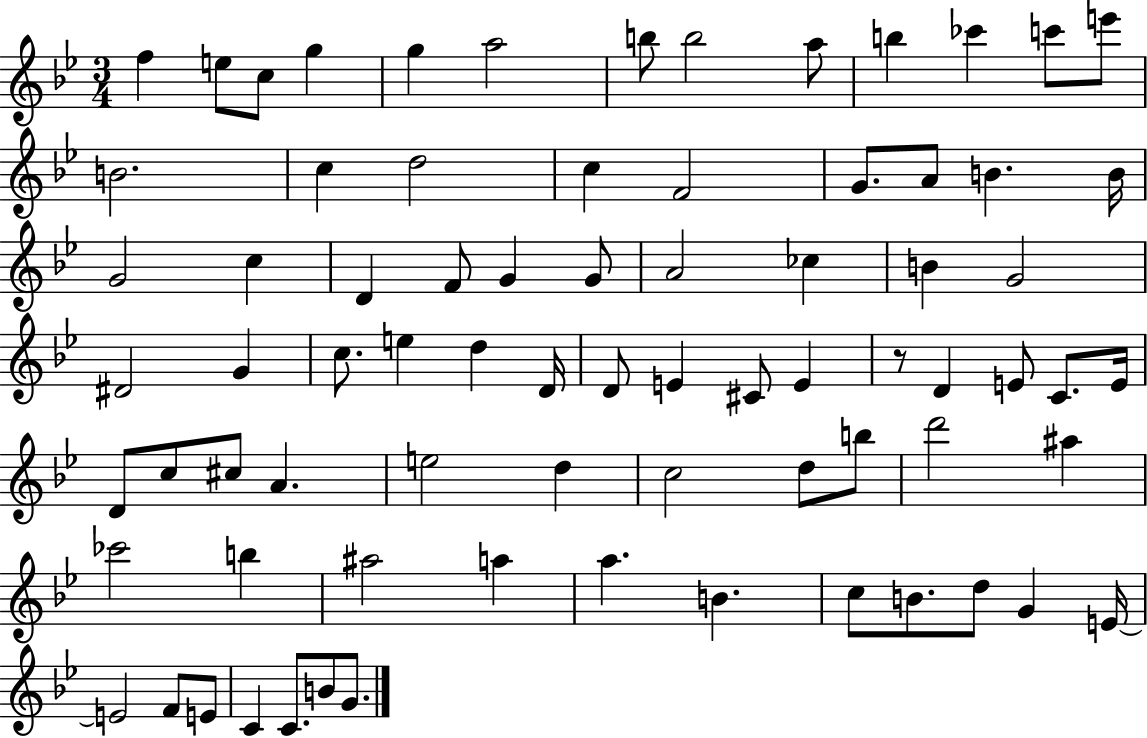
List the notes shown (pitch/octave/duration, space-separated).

F5/q E5/e C5/e G5/q G5/q A5/h B5/e B5/h A5/e B5/q Cb6/q C6/e E6/e B4/h. C5/q D5/h C5/q F4/h G4/e. A4/e B4/q. B4/s G4/h C5/q D4/q F4/e G4/q G4/e A4/h Cb5/q B4/q G4/h D#4/h G4/q C5/e. E5/q D5/q D4/s D4/e E4/q C#4/e E4/q R/e D4/q E4/e C4/e. E4/s D4/e C5/e C#5/e A4/q. E5/h D5/q C5/h D5/e B5/e D6/h A#5/q Cb6/h B5/q A#5/h A5/q A5/q. B4/q. C5/e B4/e. D5/e G4/q E4/s E4/h F4/e E4/e C4/q C4/e. B4/e G4/e.